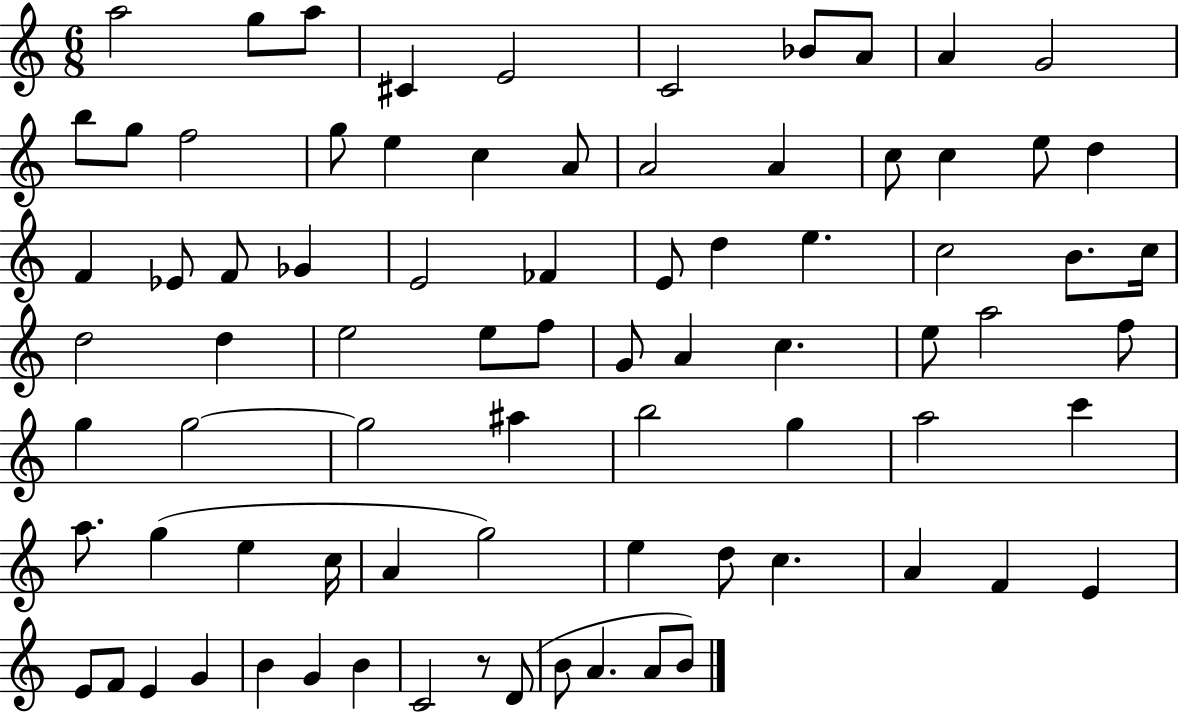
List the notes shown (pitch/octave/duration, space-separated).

A5/h G5/e A5/e C#4/q E4/h C4/h Bb4/e A4/e A4/q G4/h B5/e G5/e F5/h G5/e E5/q C5/q A4/e A4/h A4/q C5/e C5/q E5/e D5/q F4/q Eb4/e F4/e Gb4/q E4/h Fb4/q E4/e D5/q E5/q. C5/h B4/e. C5/s D5/h D5/q E5/h E5/e F5/e G4/e A4/q C5/q. E5/e A5/h F5/e G5/q G5/h G5/h A#5/q B5/h G5/q A5/h C6/q A5/e. G5/q E5/q C5/s A4/q G5/h E5/q D5/e C5/q. A4/q F4/q E4/q E4/e F4/e E4/q G4/q B4/q G4/q B4/q C4/h R/e D4/e B4/e A4/q. A4/e B4/e